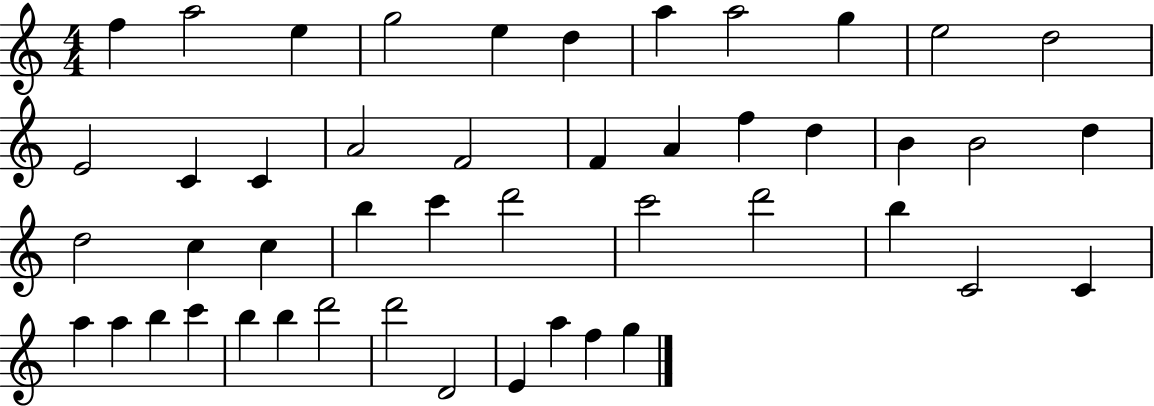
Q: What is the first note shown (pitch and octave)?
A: F5